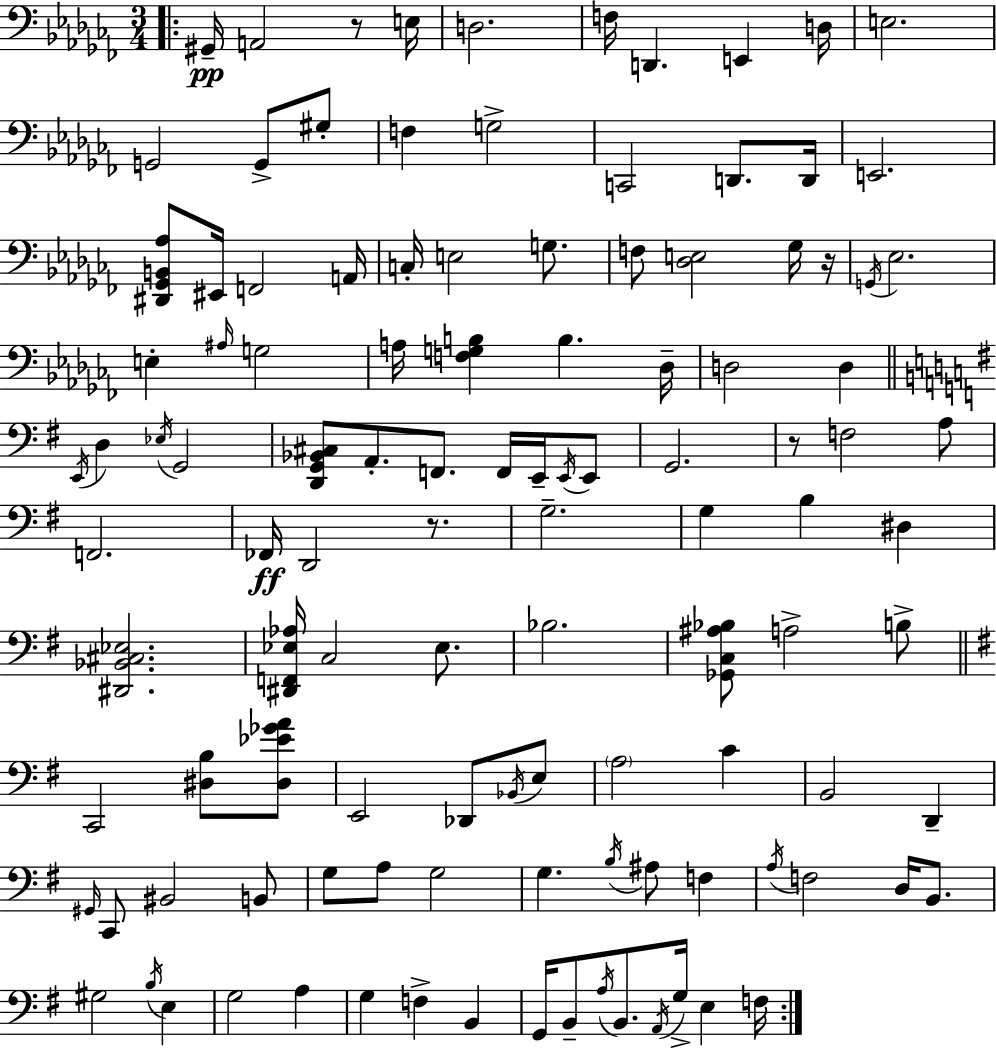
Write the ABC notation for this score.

X:1
T:
M:3/4
L:1/8
K:Abm clef=bass
|: !pp!!tenuto!^G,,/2 =A,,4 z =E,/2 | =D,6 | =F,/2 =D,,3 =E,,2 =D,/2 | =E,6 |
=G,,4 !accent!=G,, .^G, | =F,2 !accent!=G,4 | =C,,4 =D,,3/2 =D,,/2 | =E,,6 |
[^D,,G,,=B,,A,] ^E,,/2 =F,,4 =A,,/2 | .=C,/2 =E,4 =G,3/2 | =F, [D,=E,]4 G,/2 z/2 | {/=G,,/2} E,6 |
.=E,2 {^A,/2} =G,4 | =A,/2 [=F,=G,=B,]2 =B,3 !tenuto!D,/2 | =D,4 =D,2 ||
K:G clef=bass
{/E,,/2} D,2 {/_E,/2} G,,4 | [D,,G,,_B,,^C,] .A,,3/2 =F,,3/2 =F,,/2 !tenuto!E,,/2 {/E,,/2} E,, | G,,6 | z =F,4 A, |
=F,,6 | !ff!_F,,/2 D,,4 z3/2 | !tenuto!G,6 | G,2 B,2 ^D,2 |
[^D,,_B,,^C,_E,]6 | [^D,,=F,,_E,_A,]/2 C,4 _E,3/2 | _B,6 | [_G,,C,^A,_B,] !accent!=A,4 !accent!=B, ||
K:Em clef=bass
C,,4 [^D,B,] [^D,_E_GA] | E,,4 _D,, {/_B,,/2} E, | A,4 C2 | B,,4 !tenuto!D,,2 |
{^G,,/2} C,, ^B,,4 =B,, | G, A, G,4 | G,3 {/B,/2} ^A, =F,2 | {/A,/2} =F,4 D,/2 B,,3/2 |
^G,4 {/B,/2} E,2 | G,4 A,2 | G,2 !accent!=F,2 B,,2 | G,,/2 !tenuto!B,, {/A,/2} B,,3/2 {/A,,/2} !accent!G,/2 E,2 =F,/2 :|